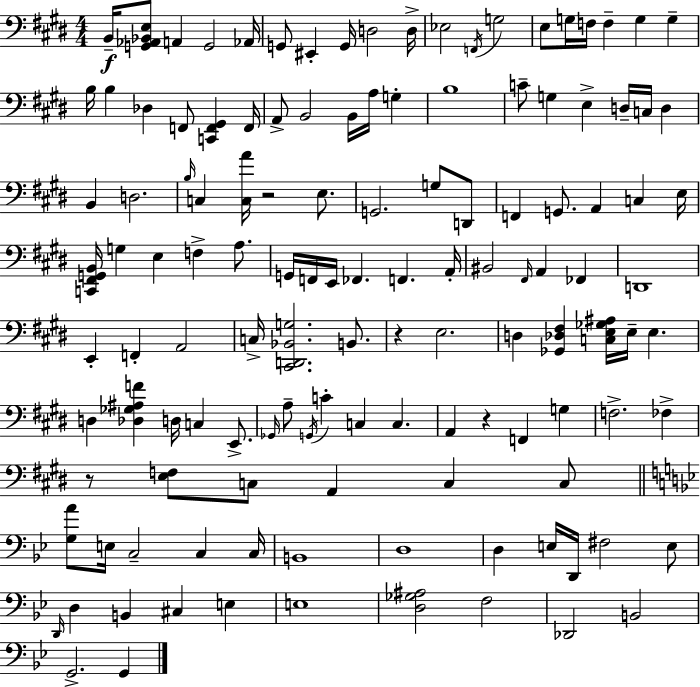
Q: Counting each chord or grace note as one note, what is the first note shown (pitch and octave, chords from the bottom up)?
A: B2